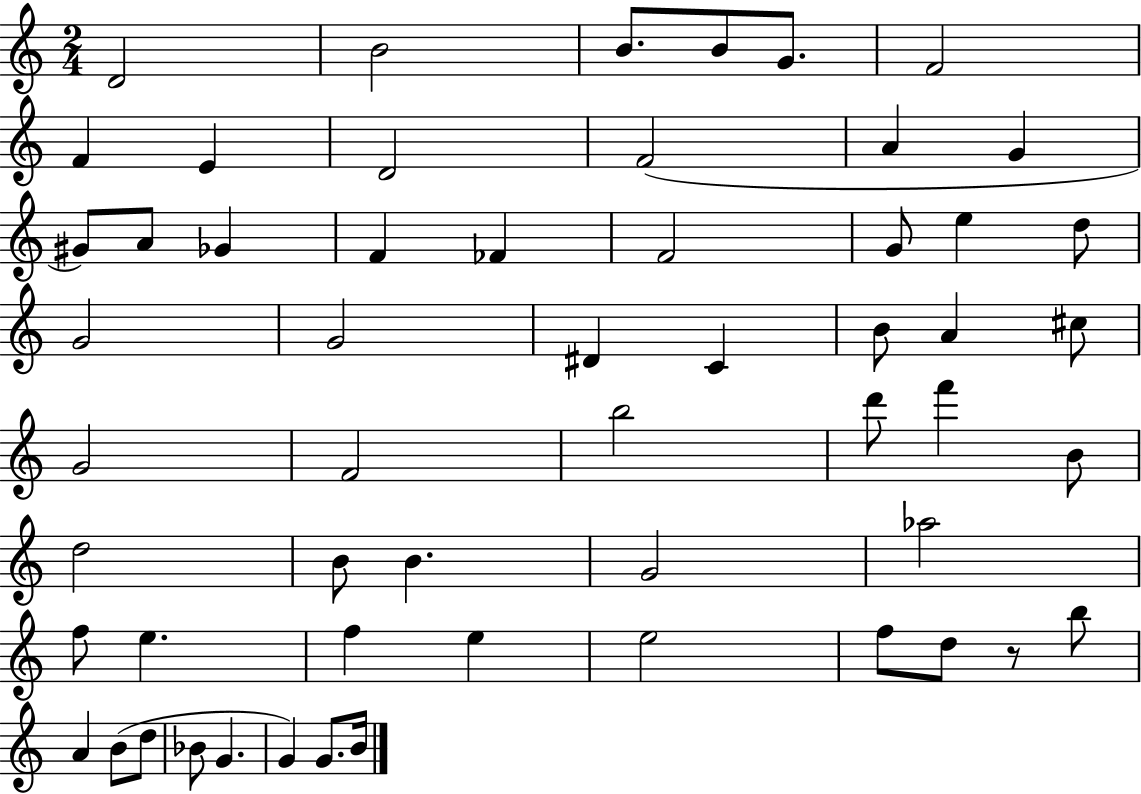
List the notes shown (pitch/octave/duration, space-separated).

D4/h B4/h B4/e. B4/e G4/e. F4/h F4/q E4/q D4/h F4/h A4/q G4/q G#4/e A4/e Gb4/q F4/q Fb4/q F4/h G4/e E5/q D5/e G4/h G4/h D#4/q C4/q B4/e A4/q C#5/e G4/h F4/h B5/h D6/e F6/q B4/e D5/h B4/e B4/q. G4/h Ab5/h F5/e E5/q. F5/q E5/q E5/h F5/e D5/e R/e B5/e A4/q B4/e D5/e Bb4/e G4/q. G4/q G4/e. B4/s